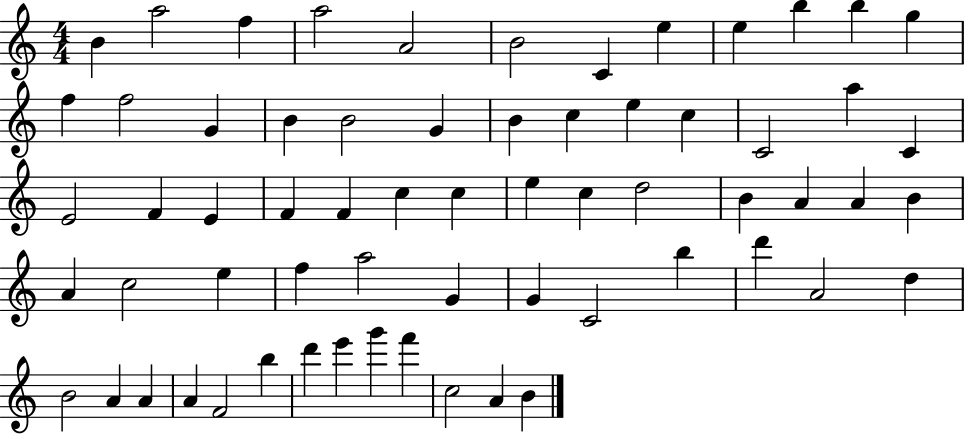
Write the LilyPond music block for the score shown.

{
  \clef treble
  \numericTimeSignature
  \time 4/4
  \key c \major
  b'4 a''2 f''4 | a''2 a'2 | b'2 c'4 e''4 | e''4 b''4 b''4 g''4 | \break f''4 f''2 g'4 | b'4 b'2 g'4 | b'4 c''4 e''4 c''4 | c'2 a''4 c'4 | \break e'2 f'4 e'4 | f'4 f'4 c''4 c''4 | e''4 c''4 d''2 | b'4 a'4 a'4 b'4 | \break a'4 c''2 e''4 | f''4 a''2 g'4 | g'4 c'2 b''4 | d'''4 a'2 d''4 | \break b'2 a'4 a'4 | a'4 f'2 b''4 | d'''4 e'''4 g'''4 f'''4 | c''2 a'4 b'4 | \break \bar "|."
}